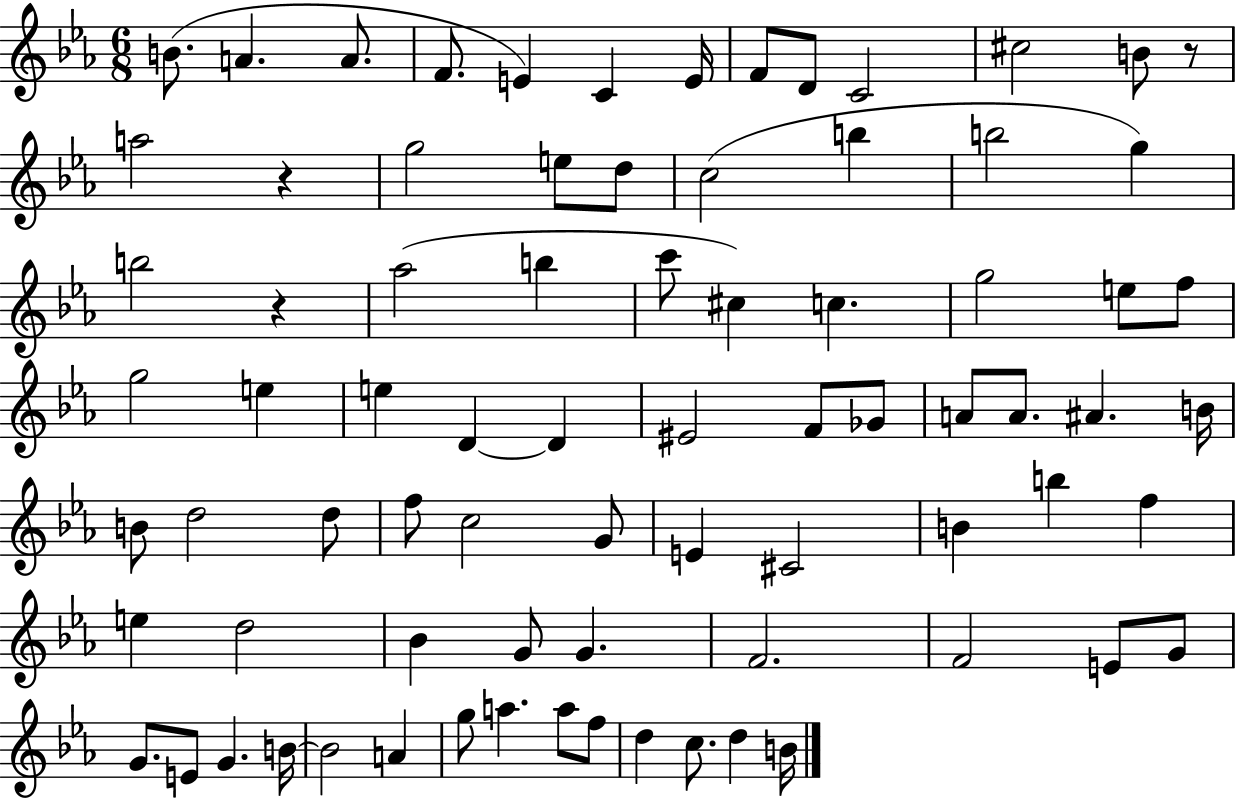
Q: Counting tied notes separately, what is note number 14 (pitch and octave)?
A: G5